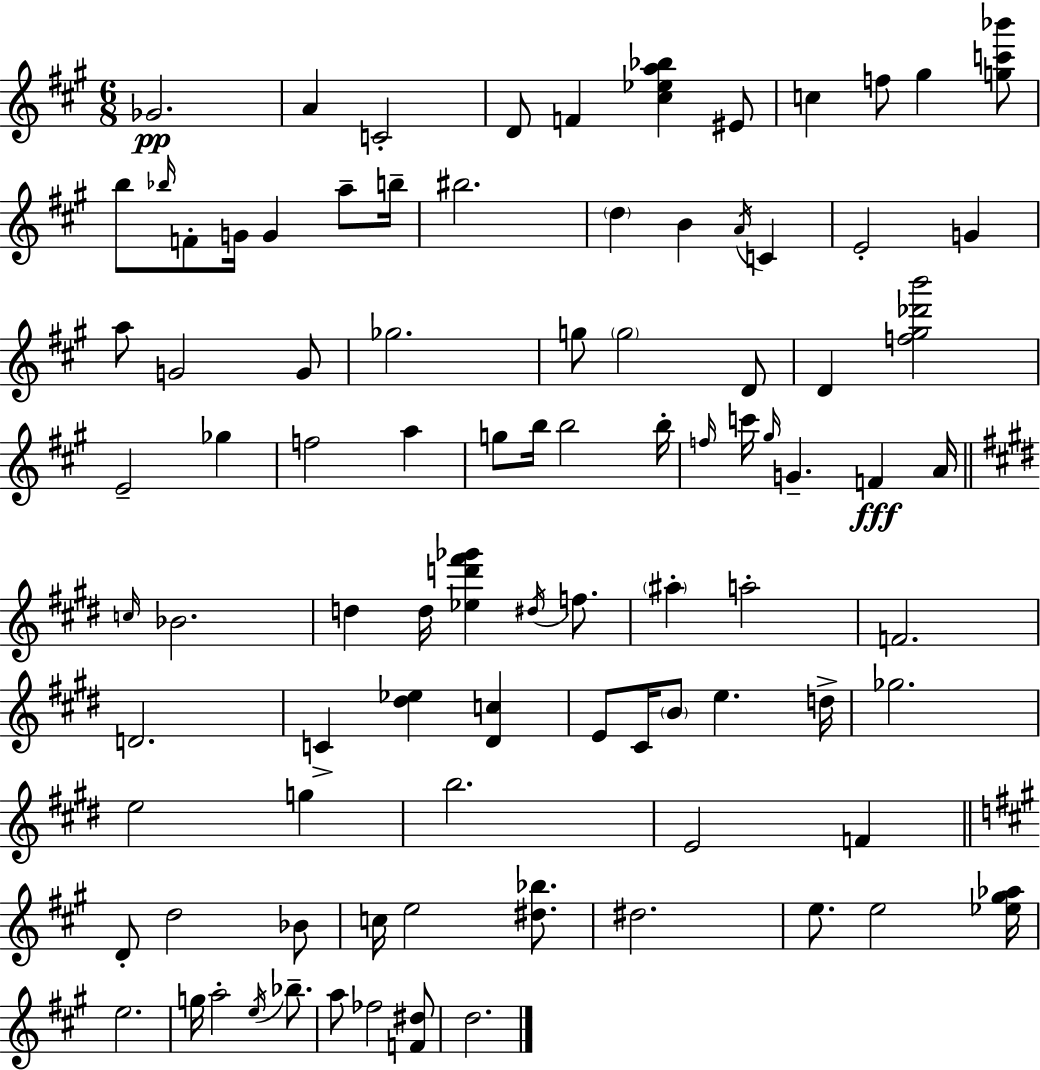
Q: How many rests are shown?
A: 0